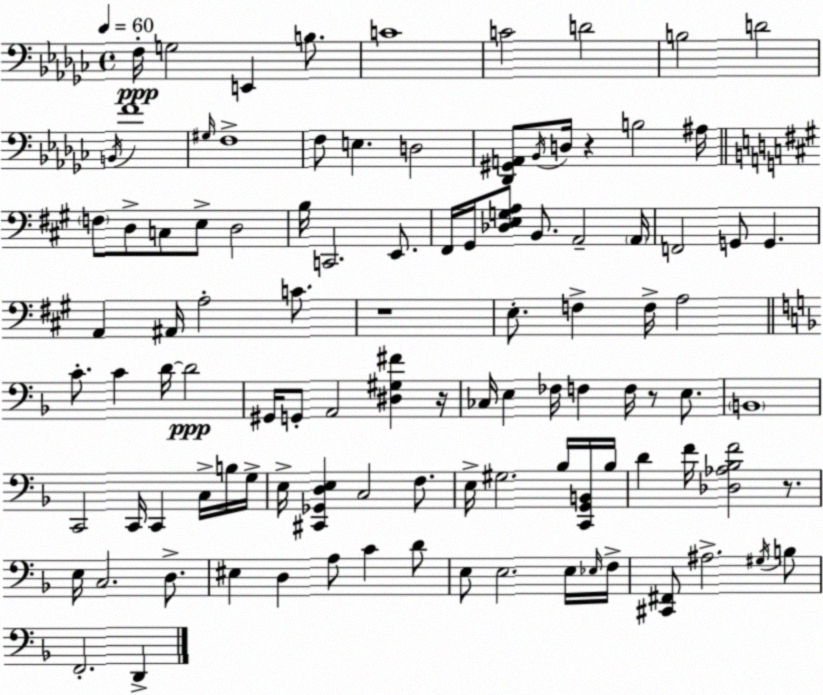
X:1
T:
M:C
L:1/8
Q:1/4=60
K:Ebm clef=bass
!ppp!.F,/2 =G,4 =E,,2 =B,3/2 | =C8 | =C4 =D4 | =B,4 =D4 |
{/=B,,/2} F8 | {^G,/2} !accent!F,8 | F, =E,3 =D,4 | [D,,^G,,=A,,] {/B,,/2} =D,/2 z2 =B,4 ^A,/2 ||
K:A clef=bass
=F, !accent!D, =C, !accent!E, D,4 | B,/2 =C,,6 E,,3/2 | F,,/2 G,,/2 [_D,E,=G,A,] B,,3/2 !tenuto!A,,4 A,,/2 | =F,,4 =G,, =G,,3 |
A,,2 ^A,,/2 .=A,4 =C3/2 | z8 | .E,3/2 !accent!=F,2 !accent!=F,/2 A,4 ||
K:F clef=bass
.C3/2 C2 D/2- !ppp!D4 | ^G,,/2 .=G,, A,,4 [^D,^G,^F]2 z/2 | _C,/2 E,2 _F,/2 =F,2 =F,/2 z E,3/2 | =B,,8 |
C,,4 C,,/2 C,,2 !accent!C,/2 =B,/2 !accent!G,/2 | !accent!E,/2 [^C,,_G,,D,E,]2 =C,4 F,3/2 | !accent!E,/2 ^G,6 B,/2 [C,,=G,,=B,,]/2 _B,/2 | D2 F/2 [_D,_A,B,F]4 z3/2 |
E,/2 C,6 !accent!D,3/2 | ^E,2 D,2 A, C2 D | E, E,6 E,/2 {_E,/2} !accent!F,/2 | [^C,,^F,,] !accent!^A,6 {/^G,/2} =B, |
.F,,6 !accent!D,,2 |]